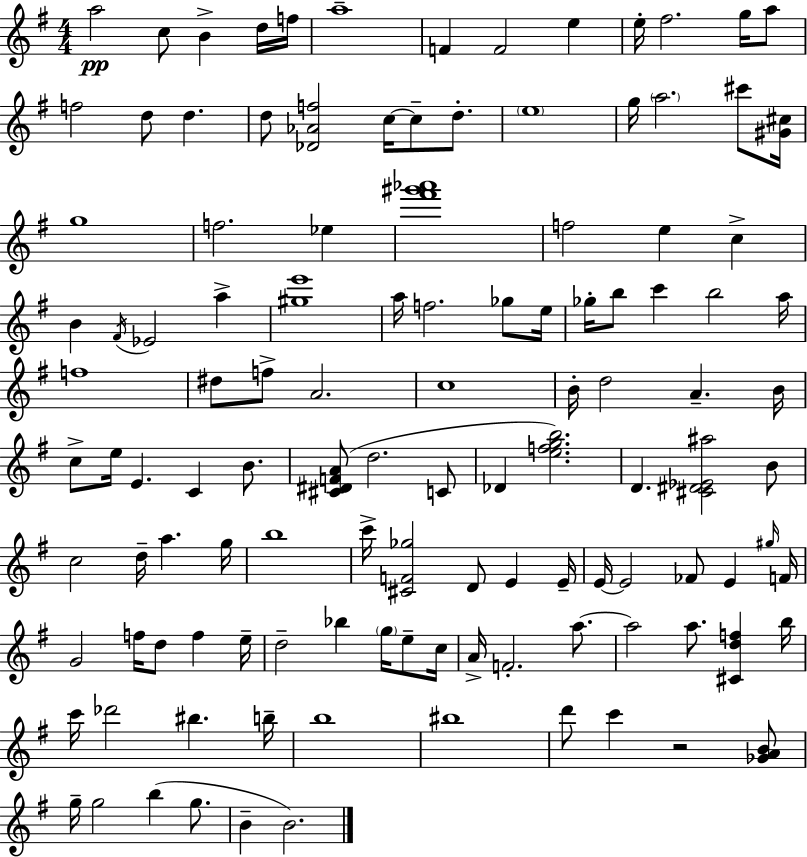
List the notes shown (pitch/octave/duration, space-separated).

A5/h C5/e B4/q D5/s F5/s A5/w F4/q F4/h E5/q E5/s F#5/h. G5/s A5/e F5/h D5/e D5/q. D5/e [Db4,Ab4,F5]/h C5/s C5/e D5/e. E5/w G5/s A5/h. C#6/e [G#4,C#5]/s G5/w F5/h. Eb5/q [F#6,G#6,Ab6]/w F5/h E5/q C5/q B4/q {F#4/s} Eb4/h A5/q [G#5,E6]/w A5/s F5/h. Gb5/e E5/s Gb5/s B5/e C6/q B5/h A5/s F5/w D#5/e F5/e A4/h. C5/w B4/s D5/h A4/q. B4/s C5/e E5/s E4/q. C4/q B4/e. [C#4,D#4,F4,A4]/e D5/h. C4/e Db4/q [E5,F5,G5,B5]/h. D4/q. [C#4,D#4,Eb4,A#5]/h B4/e C5/h D5/s A5/q. G5/s B5/w C6/s [C#4,F4,Gb5]/h D4/e E4/q E4/s E4/s E4/h Fb4/e E4/q {G#5/s} F4/s G4/h F5/s D5/e F5/q E5/s D5/h Bb5/q G5/s E5/e C5/s A4/s F4/h. A5/e. A5/h A5/e. [C#4,D5,F5]/q B5/s C6/s Db6/h B#5/q. B5/s B5/w B#5/w D6/e C6/q R/h [Gb4,A4,B4]/e G5/s G5/h B5/q G5/e. B4/q B4/h.